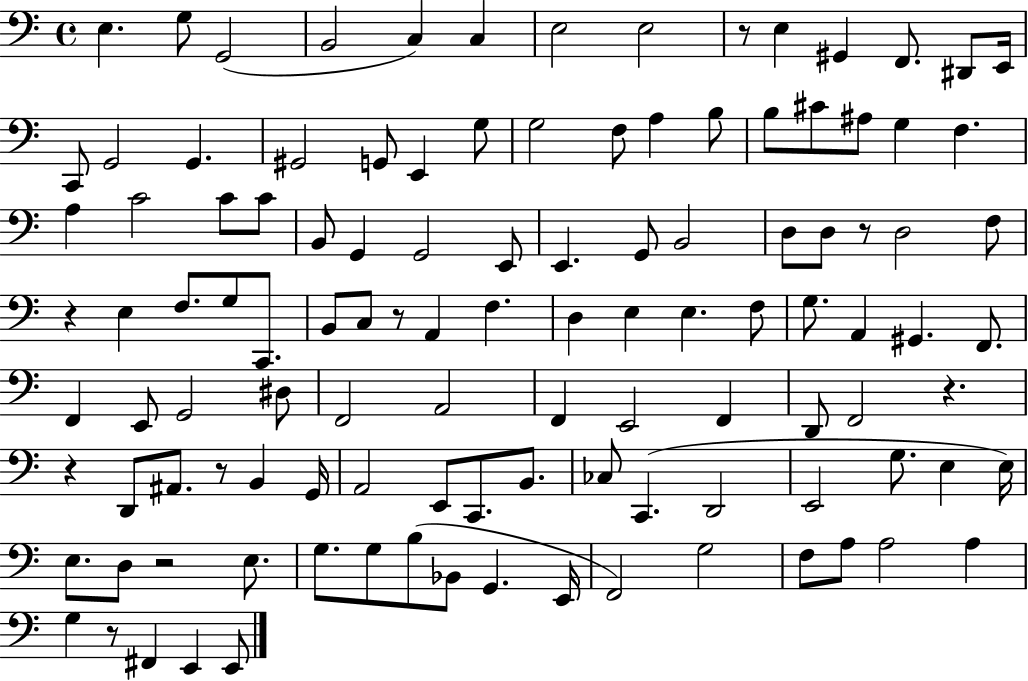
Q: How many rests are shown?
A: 9